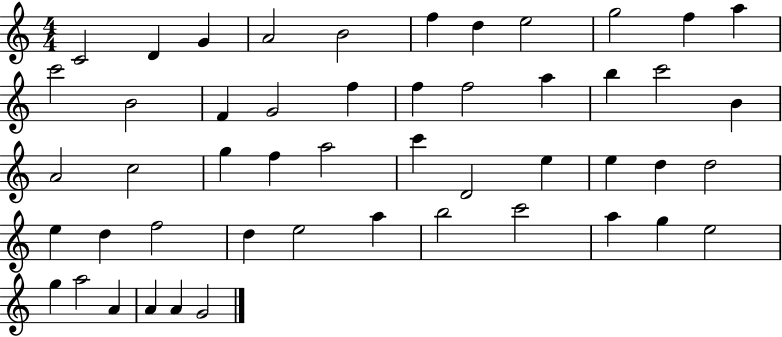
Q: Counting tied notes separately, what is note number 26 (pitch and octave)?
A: F5